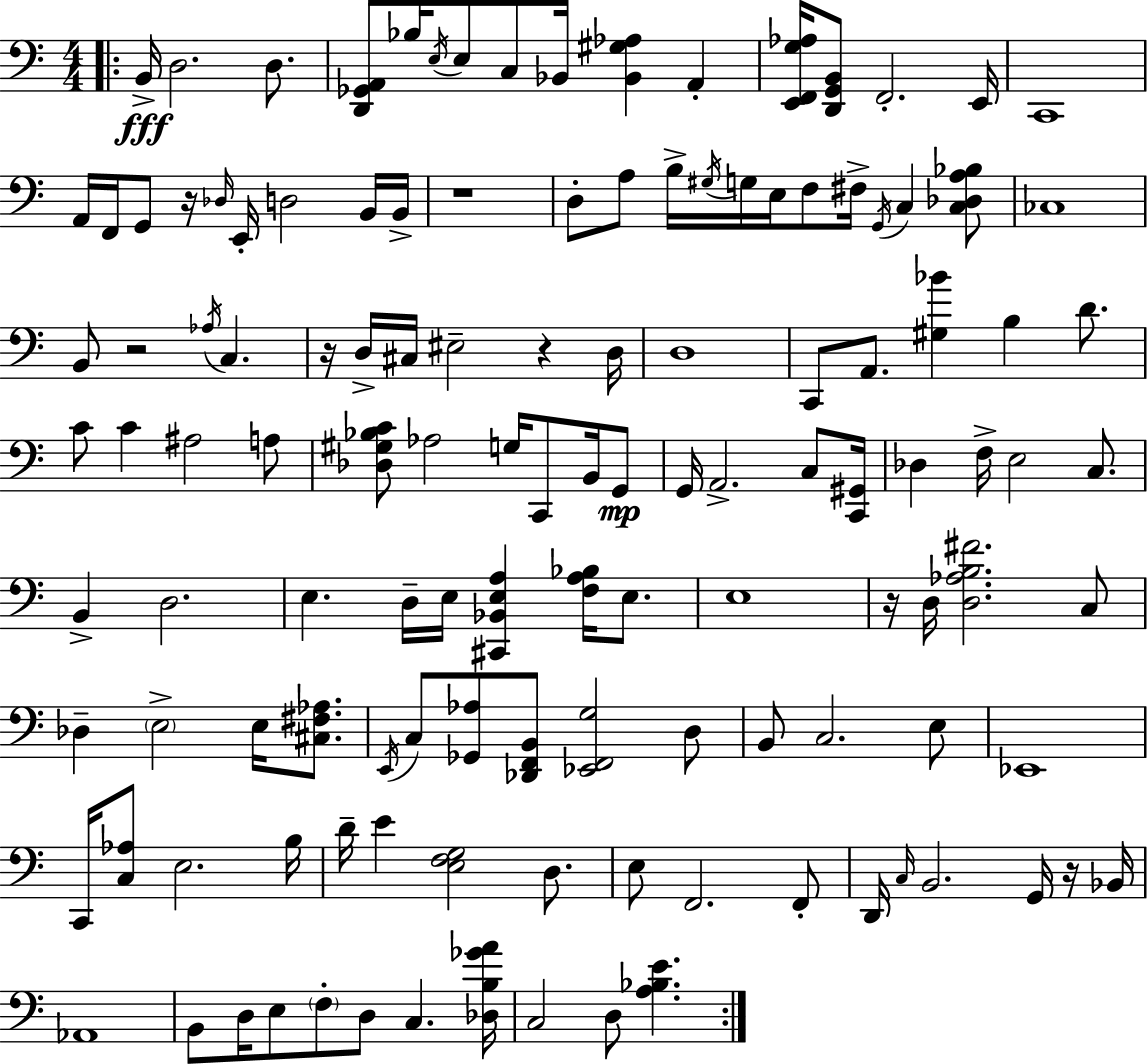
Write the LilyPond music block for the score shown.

{
  \clef bass
  \numericTimeSignature
  \time 4/4
  \key c \major
  \repeat volta 2 { \bar ".|:" b,16->\fff d2. d8. | <d, ges, a,>8 bes16 \acciaccatura { e16 } e8 c8 bes,16 <bes, gis aes>4 a,4-. | <e, f, g aes>16 <d, g, b,>8 f,2.-. e,16 | c,1 | \break a,16 f,16 g,8 r16 \grace { des16 } e,16-. d2 b,16 b,16-> | r1 | d8-. a8 b16-> \acciaccatura { gis16 } g16 e16 f8 fis16-> \acciaccatura { g,16 } c4 <c des a bes>8 | ces1 | \break b,8 r2 \acciaccatura { aes16 } c4. | r16 d16-> cis16 eis2-- r4 d16 | d1 | c,8 a,8. <gis bes'>4 b4 d'8. | \break c'8 c'4 ais2 a8 | <des gis bes c'>8 aes2 g16 c,8 b,16 g,8\mp | g,16 a,2.-> c8 <c, gis,>16 | des4 f16-> e2 c8. | \break b,4-> d2. | e4. d16-- e16 <cis, bes, e a>4 <f a bes>16 e8. | e1 | r16 d16 <d aes b fis'>2. c8 | \break des4-- \parenthesize e2-> e16 <cis fis aes>8. | \acciaccatura { e,16 } c8 <ges, aes>8 <des, f, b,>8 <ees, f, g>2 d8 | b,8 c2. e8 | ees,1 | \break c,16 <c aes>8 e2. b16 | d'16-- e'4 <e f g>2 d8. | e8 f,2. f,8-. | d,16 \grace { c16 } b,2. g,16 r16 bes,16 | \break aes,1 | b,8 d16 e8 \parenthesize f8-. d8 c4. <des b ges' a'>16 | c2 d8 <a bes e'>4. | }
}